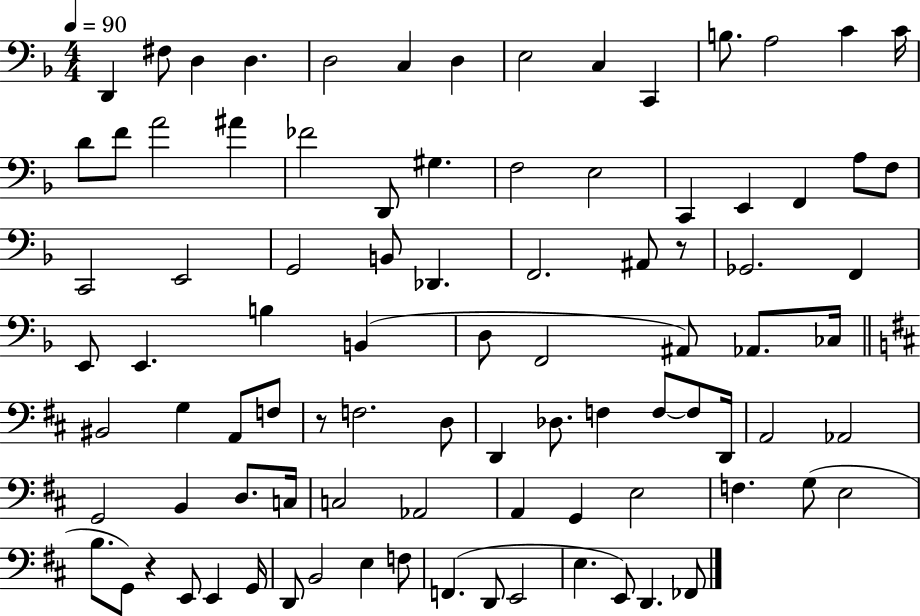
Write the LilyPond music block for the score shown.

{
  \clef bass
  \numericTimeSignature
  \time 4/4
  \key f \major
  \tempo 4 = 90
  d,4 fis8 d4 d4. | d2 c4 d4 | e2 c4 c,4 | b8. a2 c'4 c'16 | \break d'8 f'8 a'2 ais'4 | fes'2 d,8 gis4. | f2 e2 | c,4 e,4 f,4 a8 f8 | \break c,2 e,2 | g,2 b,8 des,4. | f,2. ais,8 r8 | ges,2. f,4 | \break e,8 e,4. b4 b,4( | d8 f,2 ais,8) aes,8. ces16 | \bar "||" \break \key b \minor bis,2 g4 a,8 f8 | r8 f2. d8 | d,4 des8. f4 f8~ f8 d,16 | a,2 aes,2 | \break g,2 b,4 d8. c16 | c2 aes,2 | a,4 g,4 e2 | f4. g8( e2 | \break b8. g,8) r4 e,8 e,4 g,16 | d,8 b,2 e4 f8 | f,4.( d,8 e,2 | e4. e,8) d,4. fes,8 | \break \bar "|."
}